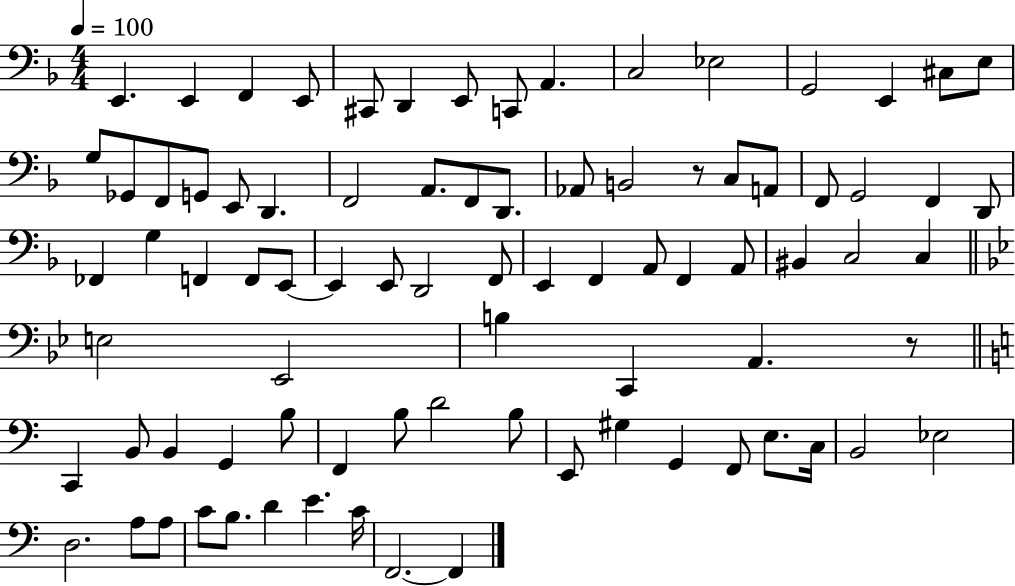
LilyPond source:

{
  \clef bass
  \numericTimeSignature
  \time 4/4
  \key f \major
  \tempo 4 = 100
  e,4. e,4 f,4 e,8 | cis,8 d,4 e,8 c,8 a,4. | c2 ees2 | g,2 e,4 cis8 e8 | \break g8 ges,8 f,8 g,8 e,8 d,4. | f,2 a,8. f,8 d,8. | aes,8 b,2 r8 c8 a,8 | f,8 g,2 f,4 d,8 | \break fes,4 g4 f,4 f,8 e,8~ | e,4 e,8 d,2 f,8 | e,4 f,4 a,8 f,4 a,8 | bis,4 c2 c4 | \break \bar "||" \break \key g \minor e2 ees,2 | b4 c,4 a,4. r8 | \bar "||" \break \key c \major c,4 b,8 b,4 g,4 b8 | f,4 b8 d'2 b8 | e,8 gis4 g,4 f,8 e8. c16 | b,2 ees2 | \break d2. a8 a8 | c'8 b8. d'4 e'4. c'16 | f,2.~ f,4 | \bar "|."
}